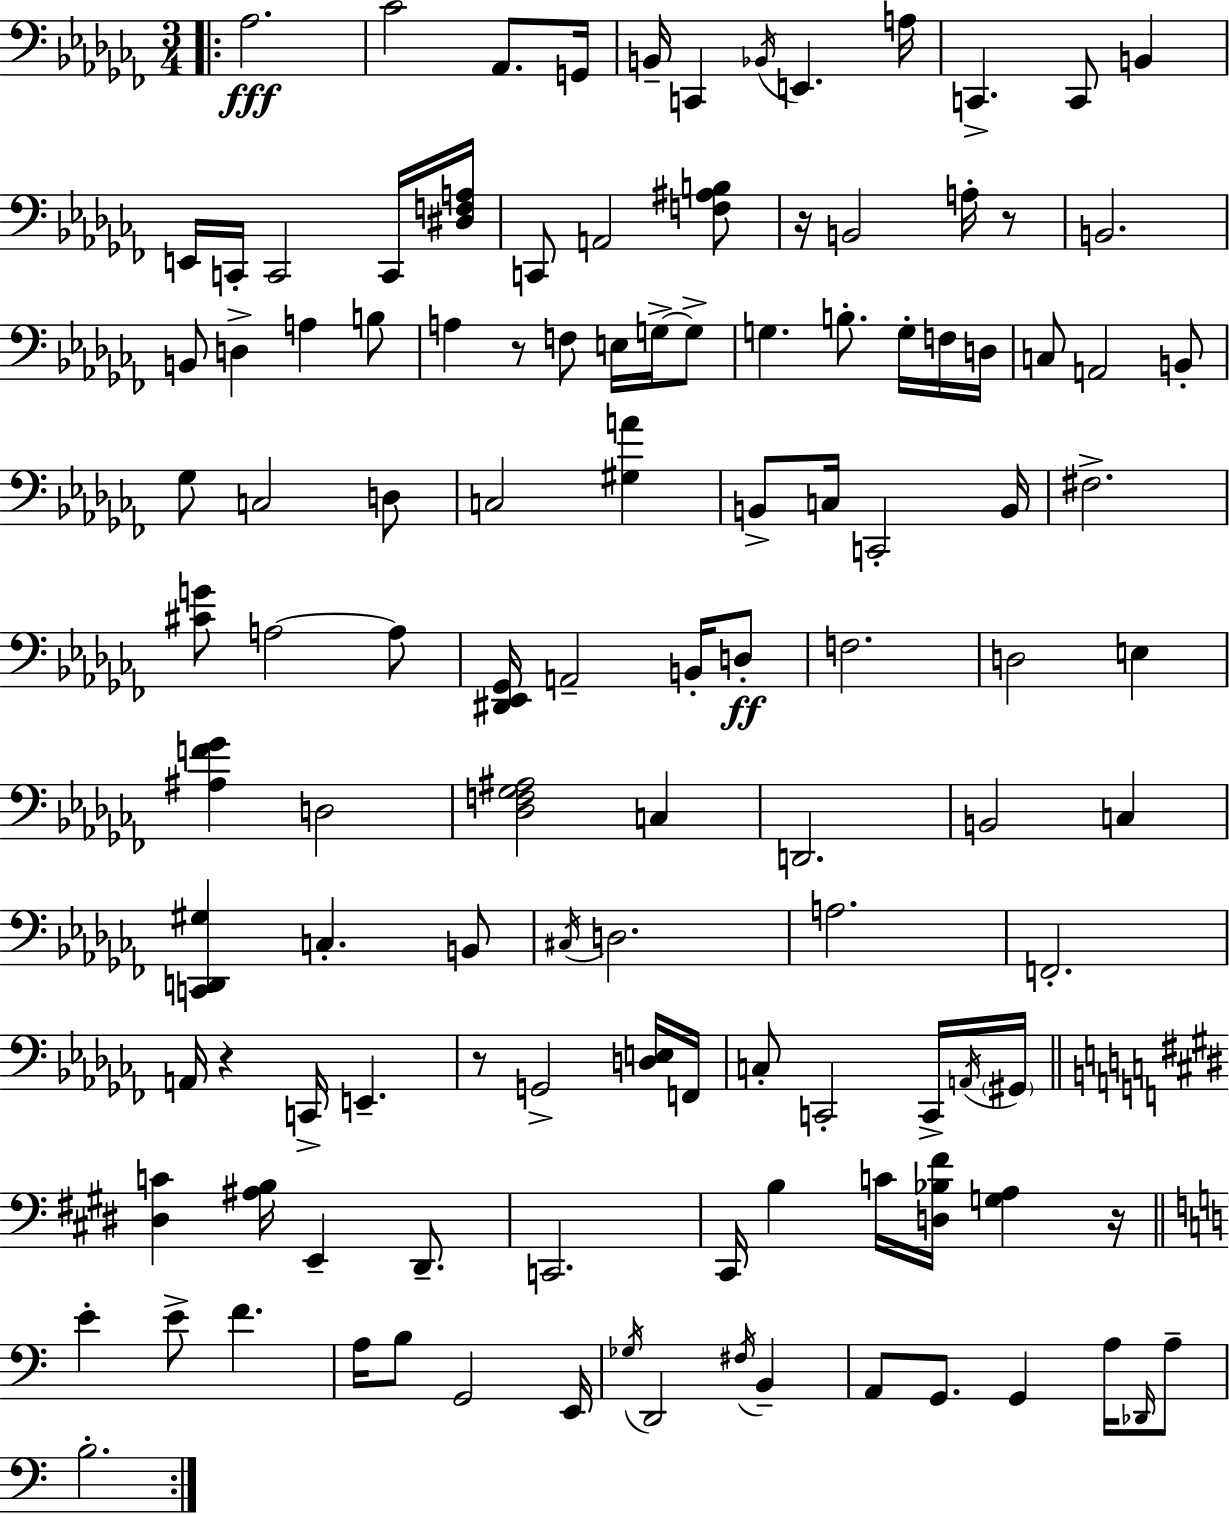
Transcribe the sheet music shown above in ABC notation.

X:1
T:
M:3/4
L:1/8
K:Abm clef=bass
|: !fff!A,6 | C4 A,,3/2 =G,,/2 | !tenuto!=B,,/2 =C,,2 {/_B,,/2} =E,,3 =A,/2 | !accent!=C,,3 =C,, =B,,2 |
=E,,/2 .=C,,/2 =C,,4 =C,,/2 [^D,=F,=A,]/2 | =C,, =A,,4 [=F,^A,=B,] | z/2 =B,,4 .=A,/2 z | =B,,6 |
=B,, !accent!=D,2 =A,2 =B, | =A,2 z =F, =E,/2 !accent!=G,/2- !accent!=G, | =G,3 .=B,3/2 .=G,/2 =F,/2 =D,/2 | =C, =A,,4 .=B,, |
G, =C,4 =D, | =C,4 [^G,=A]2 | !accent!=B,, =C,/2 .=C,,4 =B,,/2 | !accent!^F,6 |
[^C=G] =A,4- =A, | [^D,,E,,G,,]/2 !tenuto!=A,,4 .=B,,/2 !ff!.=D, | =F,6 | =D,4 =E,2 |
[^A,=FG]2 =D,4 | [D,=F,G,^A,]4 =C,2 | =D,,6 | =B,,4 =C,2 |
[=C,,=D,,^G,]2 .=C,3 =B,, | {/^C,/2} =D,6 | =A,6 | .=F,,6 |
=A,,/2 z2 !accent!=C,,/2 !tenuto!=E,,3 | z !accent!=G,,4 [=D,=E,]/2 =F,,/2 | .=C, .=C,,4 !accent!=C,,/2 {/=A,,/2} ^G,,/2 ||
K:E clef=bass
[D,=C]2 [^A,B,]/2 !tenuto!E,,2 !tenuto!D,,3/2 | =C,,6 | C,,/2 B,2 =C/2 [=D,_B,F]/2 [=G,A,]2 z/2 ||
K:C clef=bass
.E2 !accent!E F3 | A,/2 B, G,,4 E,,/2 | {/_G,/2} D,,4 {/^F,/2} !tenuto!B,,2 | A,, G,,3/2 G,,2 A,/2 {_D,,/2} !tenuto!A, |
.B,6 :|